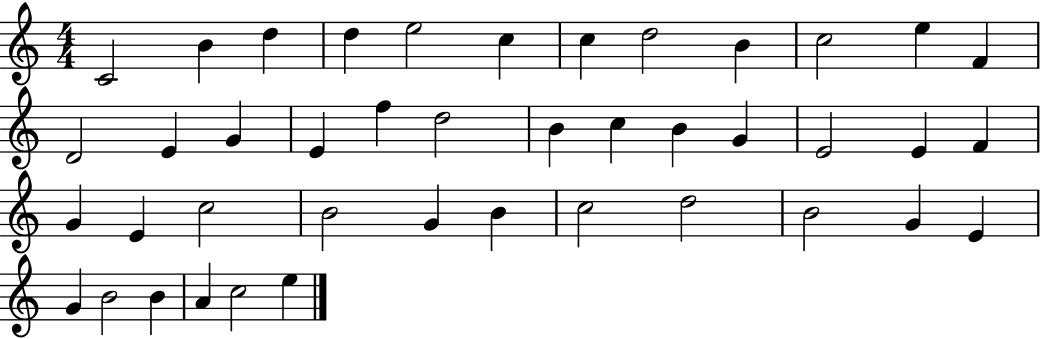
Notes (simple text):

C4/h B4/q D5/q D5/q E5/h C5/q C5/q D5/h B4/q C5/h E5/q F4/q D4/h E4/q G4/q E4/q F5/q D5/h B4/q C5/q B4/q G4/q E4/h E4/q F4/q G4/q E4/q C5/h B4/h G4/q B4/q C5/h D5/h B4/h G4/q E4/q G4/q B4/h B4/q A4/q C5/h E5/q